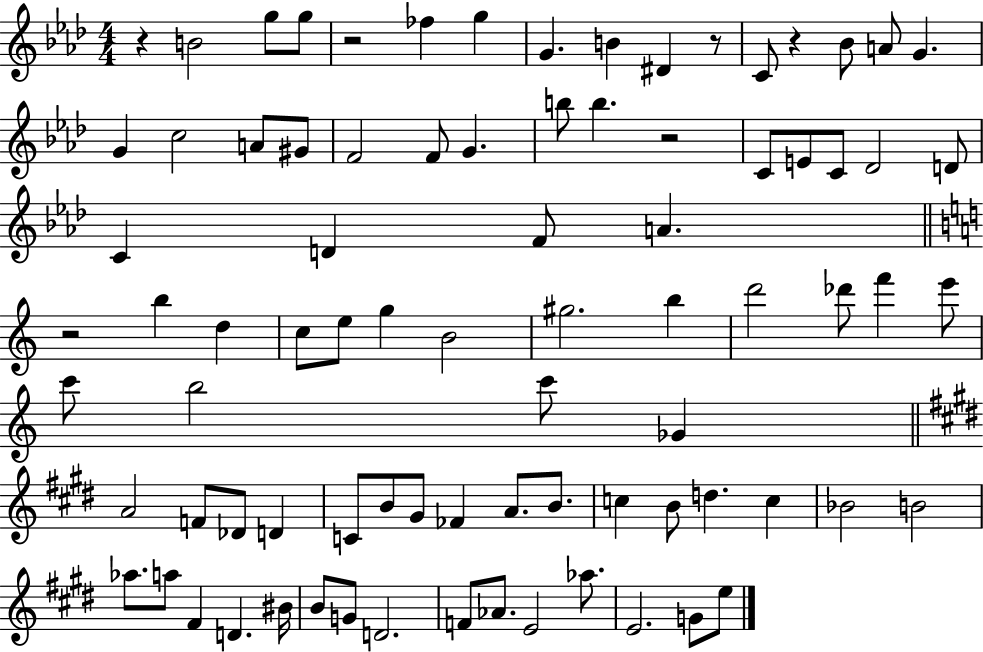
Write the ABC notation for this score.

X:1
T:
M:4/4
L:1/8
K:Ab
z2 =B4 g g | z4 _f2 g2 | G3 =B2 ^D2 z | C z2 B =A G3 |
G2 c4 =A ^G | F4 F G3 | =b =b3 z4 | C =E C D4 =D |
C2 =D2 F =A3 ||
K:Am
z4 b2 d2 | c e g2 B4 | ^g6 b2 | d'4 _d' f'2 e' |
c' b4 c' _G2 ||
K:E
A4 =F _D =D2 | =C B G _F2 A3/2 B3/2 | =c2 B =d3 =c2 | _B4 =B4 |
_a3/2 =a F2 =D3 ^B/2 | B =G =D6 | =F _A3/2 E4 _a3/2 | E6 =G e |]